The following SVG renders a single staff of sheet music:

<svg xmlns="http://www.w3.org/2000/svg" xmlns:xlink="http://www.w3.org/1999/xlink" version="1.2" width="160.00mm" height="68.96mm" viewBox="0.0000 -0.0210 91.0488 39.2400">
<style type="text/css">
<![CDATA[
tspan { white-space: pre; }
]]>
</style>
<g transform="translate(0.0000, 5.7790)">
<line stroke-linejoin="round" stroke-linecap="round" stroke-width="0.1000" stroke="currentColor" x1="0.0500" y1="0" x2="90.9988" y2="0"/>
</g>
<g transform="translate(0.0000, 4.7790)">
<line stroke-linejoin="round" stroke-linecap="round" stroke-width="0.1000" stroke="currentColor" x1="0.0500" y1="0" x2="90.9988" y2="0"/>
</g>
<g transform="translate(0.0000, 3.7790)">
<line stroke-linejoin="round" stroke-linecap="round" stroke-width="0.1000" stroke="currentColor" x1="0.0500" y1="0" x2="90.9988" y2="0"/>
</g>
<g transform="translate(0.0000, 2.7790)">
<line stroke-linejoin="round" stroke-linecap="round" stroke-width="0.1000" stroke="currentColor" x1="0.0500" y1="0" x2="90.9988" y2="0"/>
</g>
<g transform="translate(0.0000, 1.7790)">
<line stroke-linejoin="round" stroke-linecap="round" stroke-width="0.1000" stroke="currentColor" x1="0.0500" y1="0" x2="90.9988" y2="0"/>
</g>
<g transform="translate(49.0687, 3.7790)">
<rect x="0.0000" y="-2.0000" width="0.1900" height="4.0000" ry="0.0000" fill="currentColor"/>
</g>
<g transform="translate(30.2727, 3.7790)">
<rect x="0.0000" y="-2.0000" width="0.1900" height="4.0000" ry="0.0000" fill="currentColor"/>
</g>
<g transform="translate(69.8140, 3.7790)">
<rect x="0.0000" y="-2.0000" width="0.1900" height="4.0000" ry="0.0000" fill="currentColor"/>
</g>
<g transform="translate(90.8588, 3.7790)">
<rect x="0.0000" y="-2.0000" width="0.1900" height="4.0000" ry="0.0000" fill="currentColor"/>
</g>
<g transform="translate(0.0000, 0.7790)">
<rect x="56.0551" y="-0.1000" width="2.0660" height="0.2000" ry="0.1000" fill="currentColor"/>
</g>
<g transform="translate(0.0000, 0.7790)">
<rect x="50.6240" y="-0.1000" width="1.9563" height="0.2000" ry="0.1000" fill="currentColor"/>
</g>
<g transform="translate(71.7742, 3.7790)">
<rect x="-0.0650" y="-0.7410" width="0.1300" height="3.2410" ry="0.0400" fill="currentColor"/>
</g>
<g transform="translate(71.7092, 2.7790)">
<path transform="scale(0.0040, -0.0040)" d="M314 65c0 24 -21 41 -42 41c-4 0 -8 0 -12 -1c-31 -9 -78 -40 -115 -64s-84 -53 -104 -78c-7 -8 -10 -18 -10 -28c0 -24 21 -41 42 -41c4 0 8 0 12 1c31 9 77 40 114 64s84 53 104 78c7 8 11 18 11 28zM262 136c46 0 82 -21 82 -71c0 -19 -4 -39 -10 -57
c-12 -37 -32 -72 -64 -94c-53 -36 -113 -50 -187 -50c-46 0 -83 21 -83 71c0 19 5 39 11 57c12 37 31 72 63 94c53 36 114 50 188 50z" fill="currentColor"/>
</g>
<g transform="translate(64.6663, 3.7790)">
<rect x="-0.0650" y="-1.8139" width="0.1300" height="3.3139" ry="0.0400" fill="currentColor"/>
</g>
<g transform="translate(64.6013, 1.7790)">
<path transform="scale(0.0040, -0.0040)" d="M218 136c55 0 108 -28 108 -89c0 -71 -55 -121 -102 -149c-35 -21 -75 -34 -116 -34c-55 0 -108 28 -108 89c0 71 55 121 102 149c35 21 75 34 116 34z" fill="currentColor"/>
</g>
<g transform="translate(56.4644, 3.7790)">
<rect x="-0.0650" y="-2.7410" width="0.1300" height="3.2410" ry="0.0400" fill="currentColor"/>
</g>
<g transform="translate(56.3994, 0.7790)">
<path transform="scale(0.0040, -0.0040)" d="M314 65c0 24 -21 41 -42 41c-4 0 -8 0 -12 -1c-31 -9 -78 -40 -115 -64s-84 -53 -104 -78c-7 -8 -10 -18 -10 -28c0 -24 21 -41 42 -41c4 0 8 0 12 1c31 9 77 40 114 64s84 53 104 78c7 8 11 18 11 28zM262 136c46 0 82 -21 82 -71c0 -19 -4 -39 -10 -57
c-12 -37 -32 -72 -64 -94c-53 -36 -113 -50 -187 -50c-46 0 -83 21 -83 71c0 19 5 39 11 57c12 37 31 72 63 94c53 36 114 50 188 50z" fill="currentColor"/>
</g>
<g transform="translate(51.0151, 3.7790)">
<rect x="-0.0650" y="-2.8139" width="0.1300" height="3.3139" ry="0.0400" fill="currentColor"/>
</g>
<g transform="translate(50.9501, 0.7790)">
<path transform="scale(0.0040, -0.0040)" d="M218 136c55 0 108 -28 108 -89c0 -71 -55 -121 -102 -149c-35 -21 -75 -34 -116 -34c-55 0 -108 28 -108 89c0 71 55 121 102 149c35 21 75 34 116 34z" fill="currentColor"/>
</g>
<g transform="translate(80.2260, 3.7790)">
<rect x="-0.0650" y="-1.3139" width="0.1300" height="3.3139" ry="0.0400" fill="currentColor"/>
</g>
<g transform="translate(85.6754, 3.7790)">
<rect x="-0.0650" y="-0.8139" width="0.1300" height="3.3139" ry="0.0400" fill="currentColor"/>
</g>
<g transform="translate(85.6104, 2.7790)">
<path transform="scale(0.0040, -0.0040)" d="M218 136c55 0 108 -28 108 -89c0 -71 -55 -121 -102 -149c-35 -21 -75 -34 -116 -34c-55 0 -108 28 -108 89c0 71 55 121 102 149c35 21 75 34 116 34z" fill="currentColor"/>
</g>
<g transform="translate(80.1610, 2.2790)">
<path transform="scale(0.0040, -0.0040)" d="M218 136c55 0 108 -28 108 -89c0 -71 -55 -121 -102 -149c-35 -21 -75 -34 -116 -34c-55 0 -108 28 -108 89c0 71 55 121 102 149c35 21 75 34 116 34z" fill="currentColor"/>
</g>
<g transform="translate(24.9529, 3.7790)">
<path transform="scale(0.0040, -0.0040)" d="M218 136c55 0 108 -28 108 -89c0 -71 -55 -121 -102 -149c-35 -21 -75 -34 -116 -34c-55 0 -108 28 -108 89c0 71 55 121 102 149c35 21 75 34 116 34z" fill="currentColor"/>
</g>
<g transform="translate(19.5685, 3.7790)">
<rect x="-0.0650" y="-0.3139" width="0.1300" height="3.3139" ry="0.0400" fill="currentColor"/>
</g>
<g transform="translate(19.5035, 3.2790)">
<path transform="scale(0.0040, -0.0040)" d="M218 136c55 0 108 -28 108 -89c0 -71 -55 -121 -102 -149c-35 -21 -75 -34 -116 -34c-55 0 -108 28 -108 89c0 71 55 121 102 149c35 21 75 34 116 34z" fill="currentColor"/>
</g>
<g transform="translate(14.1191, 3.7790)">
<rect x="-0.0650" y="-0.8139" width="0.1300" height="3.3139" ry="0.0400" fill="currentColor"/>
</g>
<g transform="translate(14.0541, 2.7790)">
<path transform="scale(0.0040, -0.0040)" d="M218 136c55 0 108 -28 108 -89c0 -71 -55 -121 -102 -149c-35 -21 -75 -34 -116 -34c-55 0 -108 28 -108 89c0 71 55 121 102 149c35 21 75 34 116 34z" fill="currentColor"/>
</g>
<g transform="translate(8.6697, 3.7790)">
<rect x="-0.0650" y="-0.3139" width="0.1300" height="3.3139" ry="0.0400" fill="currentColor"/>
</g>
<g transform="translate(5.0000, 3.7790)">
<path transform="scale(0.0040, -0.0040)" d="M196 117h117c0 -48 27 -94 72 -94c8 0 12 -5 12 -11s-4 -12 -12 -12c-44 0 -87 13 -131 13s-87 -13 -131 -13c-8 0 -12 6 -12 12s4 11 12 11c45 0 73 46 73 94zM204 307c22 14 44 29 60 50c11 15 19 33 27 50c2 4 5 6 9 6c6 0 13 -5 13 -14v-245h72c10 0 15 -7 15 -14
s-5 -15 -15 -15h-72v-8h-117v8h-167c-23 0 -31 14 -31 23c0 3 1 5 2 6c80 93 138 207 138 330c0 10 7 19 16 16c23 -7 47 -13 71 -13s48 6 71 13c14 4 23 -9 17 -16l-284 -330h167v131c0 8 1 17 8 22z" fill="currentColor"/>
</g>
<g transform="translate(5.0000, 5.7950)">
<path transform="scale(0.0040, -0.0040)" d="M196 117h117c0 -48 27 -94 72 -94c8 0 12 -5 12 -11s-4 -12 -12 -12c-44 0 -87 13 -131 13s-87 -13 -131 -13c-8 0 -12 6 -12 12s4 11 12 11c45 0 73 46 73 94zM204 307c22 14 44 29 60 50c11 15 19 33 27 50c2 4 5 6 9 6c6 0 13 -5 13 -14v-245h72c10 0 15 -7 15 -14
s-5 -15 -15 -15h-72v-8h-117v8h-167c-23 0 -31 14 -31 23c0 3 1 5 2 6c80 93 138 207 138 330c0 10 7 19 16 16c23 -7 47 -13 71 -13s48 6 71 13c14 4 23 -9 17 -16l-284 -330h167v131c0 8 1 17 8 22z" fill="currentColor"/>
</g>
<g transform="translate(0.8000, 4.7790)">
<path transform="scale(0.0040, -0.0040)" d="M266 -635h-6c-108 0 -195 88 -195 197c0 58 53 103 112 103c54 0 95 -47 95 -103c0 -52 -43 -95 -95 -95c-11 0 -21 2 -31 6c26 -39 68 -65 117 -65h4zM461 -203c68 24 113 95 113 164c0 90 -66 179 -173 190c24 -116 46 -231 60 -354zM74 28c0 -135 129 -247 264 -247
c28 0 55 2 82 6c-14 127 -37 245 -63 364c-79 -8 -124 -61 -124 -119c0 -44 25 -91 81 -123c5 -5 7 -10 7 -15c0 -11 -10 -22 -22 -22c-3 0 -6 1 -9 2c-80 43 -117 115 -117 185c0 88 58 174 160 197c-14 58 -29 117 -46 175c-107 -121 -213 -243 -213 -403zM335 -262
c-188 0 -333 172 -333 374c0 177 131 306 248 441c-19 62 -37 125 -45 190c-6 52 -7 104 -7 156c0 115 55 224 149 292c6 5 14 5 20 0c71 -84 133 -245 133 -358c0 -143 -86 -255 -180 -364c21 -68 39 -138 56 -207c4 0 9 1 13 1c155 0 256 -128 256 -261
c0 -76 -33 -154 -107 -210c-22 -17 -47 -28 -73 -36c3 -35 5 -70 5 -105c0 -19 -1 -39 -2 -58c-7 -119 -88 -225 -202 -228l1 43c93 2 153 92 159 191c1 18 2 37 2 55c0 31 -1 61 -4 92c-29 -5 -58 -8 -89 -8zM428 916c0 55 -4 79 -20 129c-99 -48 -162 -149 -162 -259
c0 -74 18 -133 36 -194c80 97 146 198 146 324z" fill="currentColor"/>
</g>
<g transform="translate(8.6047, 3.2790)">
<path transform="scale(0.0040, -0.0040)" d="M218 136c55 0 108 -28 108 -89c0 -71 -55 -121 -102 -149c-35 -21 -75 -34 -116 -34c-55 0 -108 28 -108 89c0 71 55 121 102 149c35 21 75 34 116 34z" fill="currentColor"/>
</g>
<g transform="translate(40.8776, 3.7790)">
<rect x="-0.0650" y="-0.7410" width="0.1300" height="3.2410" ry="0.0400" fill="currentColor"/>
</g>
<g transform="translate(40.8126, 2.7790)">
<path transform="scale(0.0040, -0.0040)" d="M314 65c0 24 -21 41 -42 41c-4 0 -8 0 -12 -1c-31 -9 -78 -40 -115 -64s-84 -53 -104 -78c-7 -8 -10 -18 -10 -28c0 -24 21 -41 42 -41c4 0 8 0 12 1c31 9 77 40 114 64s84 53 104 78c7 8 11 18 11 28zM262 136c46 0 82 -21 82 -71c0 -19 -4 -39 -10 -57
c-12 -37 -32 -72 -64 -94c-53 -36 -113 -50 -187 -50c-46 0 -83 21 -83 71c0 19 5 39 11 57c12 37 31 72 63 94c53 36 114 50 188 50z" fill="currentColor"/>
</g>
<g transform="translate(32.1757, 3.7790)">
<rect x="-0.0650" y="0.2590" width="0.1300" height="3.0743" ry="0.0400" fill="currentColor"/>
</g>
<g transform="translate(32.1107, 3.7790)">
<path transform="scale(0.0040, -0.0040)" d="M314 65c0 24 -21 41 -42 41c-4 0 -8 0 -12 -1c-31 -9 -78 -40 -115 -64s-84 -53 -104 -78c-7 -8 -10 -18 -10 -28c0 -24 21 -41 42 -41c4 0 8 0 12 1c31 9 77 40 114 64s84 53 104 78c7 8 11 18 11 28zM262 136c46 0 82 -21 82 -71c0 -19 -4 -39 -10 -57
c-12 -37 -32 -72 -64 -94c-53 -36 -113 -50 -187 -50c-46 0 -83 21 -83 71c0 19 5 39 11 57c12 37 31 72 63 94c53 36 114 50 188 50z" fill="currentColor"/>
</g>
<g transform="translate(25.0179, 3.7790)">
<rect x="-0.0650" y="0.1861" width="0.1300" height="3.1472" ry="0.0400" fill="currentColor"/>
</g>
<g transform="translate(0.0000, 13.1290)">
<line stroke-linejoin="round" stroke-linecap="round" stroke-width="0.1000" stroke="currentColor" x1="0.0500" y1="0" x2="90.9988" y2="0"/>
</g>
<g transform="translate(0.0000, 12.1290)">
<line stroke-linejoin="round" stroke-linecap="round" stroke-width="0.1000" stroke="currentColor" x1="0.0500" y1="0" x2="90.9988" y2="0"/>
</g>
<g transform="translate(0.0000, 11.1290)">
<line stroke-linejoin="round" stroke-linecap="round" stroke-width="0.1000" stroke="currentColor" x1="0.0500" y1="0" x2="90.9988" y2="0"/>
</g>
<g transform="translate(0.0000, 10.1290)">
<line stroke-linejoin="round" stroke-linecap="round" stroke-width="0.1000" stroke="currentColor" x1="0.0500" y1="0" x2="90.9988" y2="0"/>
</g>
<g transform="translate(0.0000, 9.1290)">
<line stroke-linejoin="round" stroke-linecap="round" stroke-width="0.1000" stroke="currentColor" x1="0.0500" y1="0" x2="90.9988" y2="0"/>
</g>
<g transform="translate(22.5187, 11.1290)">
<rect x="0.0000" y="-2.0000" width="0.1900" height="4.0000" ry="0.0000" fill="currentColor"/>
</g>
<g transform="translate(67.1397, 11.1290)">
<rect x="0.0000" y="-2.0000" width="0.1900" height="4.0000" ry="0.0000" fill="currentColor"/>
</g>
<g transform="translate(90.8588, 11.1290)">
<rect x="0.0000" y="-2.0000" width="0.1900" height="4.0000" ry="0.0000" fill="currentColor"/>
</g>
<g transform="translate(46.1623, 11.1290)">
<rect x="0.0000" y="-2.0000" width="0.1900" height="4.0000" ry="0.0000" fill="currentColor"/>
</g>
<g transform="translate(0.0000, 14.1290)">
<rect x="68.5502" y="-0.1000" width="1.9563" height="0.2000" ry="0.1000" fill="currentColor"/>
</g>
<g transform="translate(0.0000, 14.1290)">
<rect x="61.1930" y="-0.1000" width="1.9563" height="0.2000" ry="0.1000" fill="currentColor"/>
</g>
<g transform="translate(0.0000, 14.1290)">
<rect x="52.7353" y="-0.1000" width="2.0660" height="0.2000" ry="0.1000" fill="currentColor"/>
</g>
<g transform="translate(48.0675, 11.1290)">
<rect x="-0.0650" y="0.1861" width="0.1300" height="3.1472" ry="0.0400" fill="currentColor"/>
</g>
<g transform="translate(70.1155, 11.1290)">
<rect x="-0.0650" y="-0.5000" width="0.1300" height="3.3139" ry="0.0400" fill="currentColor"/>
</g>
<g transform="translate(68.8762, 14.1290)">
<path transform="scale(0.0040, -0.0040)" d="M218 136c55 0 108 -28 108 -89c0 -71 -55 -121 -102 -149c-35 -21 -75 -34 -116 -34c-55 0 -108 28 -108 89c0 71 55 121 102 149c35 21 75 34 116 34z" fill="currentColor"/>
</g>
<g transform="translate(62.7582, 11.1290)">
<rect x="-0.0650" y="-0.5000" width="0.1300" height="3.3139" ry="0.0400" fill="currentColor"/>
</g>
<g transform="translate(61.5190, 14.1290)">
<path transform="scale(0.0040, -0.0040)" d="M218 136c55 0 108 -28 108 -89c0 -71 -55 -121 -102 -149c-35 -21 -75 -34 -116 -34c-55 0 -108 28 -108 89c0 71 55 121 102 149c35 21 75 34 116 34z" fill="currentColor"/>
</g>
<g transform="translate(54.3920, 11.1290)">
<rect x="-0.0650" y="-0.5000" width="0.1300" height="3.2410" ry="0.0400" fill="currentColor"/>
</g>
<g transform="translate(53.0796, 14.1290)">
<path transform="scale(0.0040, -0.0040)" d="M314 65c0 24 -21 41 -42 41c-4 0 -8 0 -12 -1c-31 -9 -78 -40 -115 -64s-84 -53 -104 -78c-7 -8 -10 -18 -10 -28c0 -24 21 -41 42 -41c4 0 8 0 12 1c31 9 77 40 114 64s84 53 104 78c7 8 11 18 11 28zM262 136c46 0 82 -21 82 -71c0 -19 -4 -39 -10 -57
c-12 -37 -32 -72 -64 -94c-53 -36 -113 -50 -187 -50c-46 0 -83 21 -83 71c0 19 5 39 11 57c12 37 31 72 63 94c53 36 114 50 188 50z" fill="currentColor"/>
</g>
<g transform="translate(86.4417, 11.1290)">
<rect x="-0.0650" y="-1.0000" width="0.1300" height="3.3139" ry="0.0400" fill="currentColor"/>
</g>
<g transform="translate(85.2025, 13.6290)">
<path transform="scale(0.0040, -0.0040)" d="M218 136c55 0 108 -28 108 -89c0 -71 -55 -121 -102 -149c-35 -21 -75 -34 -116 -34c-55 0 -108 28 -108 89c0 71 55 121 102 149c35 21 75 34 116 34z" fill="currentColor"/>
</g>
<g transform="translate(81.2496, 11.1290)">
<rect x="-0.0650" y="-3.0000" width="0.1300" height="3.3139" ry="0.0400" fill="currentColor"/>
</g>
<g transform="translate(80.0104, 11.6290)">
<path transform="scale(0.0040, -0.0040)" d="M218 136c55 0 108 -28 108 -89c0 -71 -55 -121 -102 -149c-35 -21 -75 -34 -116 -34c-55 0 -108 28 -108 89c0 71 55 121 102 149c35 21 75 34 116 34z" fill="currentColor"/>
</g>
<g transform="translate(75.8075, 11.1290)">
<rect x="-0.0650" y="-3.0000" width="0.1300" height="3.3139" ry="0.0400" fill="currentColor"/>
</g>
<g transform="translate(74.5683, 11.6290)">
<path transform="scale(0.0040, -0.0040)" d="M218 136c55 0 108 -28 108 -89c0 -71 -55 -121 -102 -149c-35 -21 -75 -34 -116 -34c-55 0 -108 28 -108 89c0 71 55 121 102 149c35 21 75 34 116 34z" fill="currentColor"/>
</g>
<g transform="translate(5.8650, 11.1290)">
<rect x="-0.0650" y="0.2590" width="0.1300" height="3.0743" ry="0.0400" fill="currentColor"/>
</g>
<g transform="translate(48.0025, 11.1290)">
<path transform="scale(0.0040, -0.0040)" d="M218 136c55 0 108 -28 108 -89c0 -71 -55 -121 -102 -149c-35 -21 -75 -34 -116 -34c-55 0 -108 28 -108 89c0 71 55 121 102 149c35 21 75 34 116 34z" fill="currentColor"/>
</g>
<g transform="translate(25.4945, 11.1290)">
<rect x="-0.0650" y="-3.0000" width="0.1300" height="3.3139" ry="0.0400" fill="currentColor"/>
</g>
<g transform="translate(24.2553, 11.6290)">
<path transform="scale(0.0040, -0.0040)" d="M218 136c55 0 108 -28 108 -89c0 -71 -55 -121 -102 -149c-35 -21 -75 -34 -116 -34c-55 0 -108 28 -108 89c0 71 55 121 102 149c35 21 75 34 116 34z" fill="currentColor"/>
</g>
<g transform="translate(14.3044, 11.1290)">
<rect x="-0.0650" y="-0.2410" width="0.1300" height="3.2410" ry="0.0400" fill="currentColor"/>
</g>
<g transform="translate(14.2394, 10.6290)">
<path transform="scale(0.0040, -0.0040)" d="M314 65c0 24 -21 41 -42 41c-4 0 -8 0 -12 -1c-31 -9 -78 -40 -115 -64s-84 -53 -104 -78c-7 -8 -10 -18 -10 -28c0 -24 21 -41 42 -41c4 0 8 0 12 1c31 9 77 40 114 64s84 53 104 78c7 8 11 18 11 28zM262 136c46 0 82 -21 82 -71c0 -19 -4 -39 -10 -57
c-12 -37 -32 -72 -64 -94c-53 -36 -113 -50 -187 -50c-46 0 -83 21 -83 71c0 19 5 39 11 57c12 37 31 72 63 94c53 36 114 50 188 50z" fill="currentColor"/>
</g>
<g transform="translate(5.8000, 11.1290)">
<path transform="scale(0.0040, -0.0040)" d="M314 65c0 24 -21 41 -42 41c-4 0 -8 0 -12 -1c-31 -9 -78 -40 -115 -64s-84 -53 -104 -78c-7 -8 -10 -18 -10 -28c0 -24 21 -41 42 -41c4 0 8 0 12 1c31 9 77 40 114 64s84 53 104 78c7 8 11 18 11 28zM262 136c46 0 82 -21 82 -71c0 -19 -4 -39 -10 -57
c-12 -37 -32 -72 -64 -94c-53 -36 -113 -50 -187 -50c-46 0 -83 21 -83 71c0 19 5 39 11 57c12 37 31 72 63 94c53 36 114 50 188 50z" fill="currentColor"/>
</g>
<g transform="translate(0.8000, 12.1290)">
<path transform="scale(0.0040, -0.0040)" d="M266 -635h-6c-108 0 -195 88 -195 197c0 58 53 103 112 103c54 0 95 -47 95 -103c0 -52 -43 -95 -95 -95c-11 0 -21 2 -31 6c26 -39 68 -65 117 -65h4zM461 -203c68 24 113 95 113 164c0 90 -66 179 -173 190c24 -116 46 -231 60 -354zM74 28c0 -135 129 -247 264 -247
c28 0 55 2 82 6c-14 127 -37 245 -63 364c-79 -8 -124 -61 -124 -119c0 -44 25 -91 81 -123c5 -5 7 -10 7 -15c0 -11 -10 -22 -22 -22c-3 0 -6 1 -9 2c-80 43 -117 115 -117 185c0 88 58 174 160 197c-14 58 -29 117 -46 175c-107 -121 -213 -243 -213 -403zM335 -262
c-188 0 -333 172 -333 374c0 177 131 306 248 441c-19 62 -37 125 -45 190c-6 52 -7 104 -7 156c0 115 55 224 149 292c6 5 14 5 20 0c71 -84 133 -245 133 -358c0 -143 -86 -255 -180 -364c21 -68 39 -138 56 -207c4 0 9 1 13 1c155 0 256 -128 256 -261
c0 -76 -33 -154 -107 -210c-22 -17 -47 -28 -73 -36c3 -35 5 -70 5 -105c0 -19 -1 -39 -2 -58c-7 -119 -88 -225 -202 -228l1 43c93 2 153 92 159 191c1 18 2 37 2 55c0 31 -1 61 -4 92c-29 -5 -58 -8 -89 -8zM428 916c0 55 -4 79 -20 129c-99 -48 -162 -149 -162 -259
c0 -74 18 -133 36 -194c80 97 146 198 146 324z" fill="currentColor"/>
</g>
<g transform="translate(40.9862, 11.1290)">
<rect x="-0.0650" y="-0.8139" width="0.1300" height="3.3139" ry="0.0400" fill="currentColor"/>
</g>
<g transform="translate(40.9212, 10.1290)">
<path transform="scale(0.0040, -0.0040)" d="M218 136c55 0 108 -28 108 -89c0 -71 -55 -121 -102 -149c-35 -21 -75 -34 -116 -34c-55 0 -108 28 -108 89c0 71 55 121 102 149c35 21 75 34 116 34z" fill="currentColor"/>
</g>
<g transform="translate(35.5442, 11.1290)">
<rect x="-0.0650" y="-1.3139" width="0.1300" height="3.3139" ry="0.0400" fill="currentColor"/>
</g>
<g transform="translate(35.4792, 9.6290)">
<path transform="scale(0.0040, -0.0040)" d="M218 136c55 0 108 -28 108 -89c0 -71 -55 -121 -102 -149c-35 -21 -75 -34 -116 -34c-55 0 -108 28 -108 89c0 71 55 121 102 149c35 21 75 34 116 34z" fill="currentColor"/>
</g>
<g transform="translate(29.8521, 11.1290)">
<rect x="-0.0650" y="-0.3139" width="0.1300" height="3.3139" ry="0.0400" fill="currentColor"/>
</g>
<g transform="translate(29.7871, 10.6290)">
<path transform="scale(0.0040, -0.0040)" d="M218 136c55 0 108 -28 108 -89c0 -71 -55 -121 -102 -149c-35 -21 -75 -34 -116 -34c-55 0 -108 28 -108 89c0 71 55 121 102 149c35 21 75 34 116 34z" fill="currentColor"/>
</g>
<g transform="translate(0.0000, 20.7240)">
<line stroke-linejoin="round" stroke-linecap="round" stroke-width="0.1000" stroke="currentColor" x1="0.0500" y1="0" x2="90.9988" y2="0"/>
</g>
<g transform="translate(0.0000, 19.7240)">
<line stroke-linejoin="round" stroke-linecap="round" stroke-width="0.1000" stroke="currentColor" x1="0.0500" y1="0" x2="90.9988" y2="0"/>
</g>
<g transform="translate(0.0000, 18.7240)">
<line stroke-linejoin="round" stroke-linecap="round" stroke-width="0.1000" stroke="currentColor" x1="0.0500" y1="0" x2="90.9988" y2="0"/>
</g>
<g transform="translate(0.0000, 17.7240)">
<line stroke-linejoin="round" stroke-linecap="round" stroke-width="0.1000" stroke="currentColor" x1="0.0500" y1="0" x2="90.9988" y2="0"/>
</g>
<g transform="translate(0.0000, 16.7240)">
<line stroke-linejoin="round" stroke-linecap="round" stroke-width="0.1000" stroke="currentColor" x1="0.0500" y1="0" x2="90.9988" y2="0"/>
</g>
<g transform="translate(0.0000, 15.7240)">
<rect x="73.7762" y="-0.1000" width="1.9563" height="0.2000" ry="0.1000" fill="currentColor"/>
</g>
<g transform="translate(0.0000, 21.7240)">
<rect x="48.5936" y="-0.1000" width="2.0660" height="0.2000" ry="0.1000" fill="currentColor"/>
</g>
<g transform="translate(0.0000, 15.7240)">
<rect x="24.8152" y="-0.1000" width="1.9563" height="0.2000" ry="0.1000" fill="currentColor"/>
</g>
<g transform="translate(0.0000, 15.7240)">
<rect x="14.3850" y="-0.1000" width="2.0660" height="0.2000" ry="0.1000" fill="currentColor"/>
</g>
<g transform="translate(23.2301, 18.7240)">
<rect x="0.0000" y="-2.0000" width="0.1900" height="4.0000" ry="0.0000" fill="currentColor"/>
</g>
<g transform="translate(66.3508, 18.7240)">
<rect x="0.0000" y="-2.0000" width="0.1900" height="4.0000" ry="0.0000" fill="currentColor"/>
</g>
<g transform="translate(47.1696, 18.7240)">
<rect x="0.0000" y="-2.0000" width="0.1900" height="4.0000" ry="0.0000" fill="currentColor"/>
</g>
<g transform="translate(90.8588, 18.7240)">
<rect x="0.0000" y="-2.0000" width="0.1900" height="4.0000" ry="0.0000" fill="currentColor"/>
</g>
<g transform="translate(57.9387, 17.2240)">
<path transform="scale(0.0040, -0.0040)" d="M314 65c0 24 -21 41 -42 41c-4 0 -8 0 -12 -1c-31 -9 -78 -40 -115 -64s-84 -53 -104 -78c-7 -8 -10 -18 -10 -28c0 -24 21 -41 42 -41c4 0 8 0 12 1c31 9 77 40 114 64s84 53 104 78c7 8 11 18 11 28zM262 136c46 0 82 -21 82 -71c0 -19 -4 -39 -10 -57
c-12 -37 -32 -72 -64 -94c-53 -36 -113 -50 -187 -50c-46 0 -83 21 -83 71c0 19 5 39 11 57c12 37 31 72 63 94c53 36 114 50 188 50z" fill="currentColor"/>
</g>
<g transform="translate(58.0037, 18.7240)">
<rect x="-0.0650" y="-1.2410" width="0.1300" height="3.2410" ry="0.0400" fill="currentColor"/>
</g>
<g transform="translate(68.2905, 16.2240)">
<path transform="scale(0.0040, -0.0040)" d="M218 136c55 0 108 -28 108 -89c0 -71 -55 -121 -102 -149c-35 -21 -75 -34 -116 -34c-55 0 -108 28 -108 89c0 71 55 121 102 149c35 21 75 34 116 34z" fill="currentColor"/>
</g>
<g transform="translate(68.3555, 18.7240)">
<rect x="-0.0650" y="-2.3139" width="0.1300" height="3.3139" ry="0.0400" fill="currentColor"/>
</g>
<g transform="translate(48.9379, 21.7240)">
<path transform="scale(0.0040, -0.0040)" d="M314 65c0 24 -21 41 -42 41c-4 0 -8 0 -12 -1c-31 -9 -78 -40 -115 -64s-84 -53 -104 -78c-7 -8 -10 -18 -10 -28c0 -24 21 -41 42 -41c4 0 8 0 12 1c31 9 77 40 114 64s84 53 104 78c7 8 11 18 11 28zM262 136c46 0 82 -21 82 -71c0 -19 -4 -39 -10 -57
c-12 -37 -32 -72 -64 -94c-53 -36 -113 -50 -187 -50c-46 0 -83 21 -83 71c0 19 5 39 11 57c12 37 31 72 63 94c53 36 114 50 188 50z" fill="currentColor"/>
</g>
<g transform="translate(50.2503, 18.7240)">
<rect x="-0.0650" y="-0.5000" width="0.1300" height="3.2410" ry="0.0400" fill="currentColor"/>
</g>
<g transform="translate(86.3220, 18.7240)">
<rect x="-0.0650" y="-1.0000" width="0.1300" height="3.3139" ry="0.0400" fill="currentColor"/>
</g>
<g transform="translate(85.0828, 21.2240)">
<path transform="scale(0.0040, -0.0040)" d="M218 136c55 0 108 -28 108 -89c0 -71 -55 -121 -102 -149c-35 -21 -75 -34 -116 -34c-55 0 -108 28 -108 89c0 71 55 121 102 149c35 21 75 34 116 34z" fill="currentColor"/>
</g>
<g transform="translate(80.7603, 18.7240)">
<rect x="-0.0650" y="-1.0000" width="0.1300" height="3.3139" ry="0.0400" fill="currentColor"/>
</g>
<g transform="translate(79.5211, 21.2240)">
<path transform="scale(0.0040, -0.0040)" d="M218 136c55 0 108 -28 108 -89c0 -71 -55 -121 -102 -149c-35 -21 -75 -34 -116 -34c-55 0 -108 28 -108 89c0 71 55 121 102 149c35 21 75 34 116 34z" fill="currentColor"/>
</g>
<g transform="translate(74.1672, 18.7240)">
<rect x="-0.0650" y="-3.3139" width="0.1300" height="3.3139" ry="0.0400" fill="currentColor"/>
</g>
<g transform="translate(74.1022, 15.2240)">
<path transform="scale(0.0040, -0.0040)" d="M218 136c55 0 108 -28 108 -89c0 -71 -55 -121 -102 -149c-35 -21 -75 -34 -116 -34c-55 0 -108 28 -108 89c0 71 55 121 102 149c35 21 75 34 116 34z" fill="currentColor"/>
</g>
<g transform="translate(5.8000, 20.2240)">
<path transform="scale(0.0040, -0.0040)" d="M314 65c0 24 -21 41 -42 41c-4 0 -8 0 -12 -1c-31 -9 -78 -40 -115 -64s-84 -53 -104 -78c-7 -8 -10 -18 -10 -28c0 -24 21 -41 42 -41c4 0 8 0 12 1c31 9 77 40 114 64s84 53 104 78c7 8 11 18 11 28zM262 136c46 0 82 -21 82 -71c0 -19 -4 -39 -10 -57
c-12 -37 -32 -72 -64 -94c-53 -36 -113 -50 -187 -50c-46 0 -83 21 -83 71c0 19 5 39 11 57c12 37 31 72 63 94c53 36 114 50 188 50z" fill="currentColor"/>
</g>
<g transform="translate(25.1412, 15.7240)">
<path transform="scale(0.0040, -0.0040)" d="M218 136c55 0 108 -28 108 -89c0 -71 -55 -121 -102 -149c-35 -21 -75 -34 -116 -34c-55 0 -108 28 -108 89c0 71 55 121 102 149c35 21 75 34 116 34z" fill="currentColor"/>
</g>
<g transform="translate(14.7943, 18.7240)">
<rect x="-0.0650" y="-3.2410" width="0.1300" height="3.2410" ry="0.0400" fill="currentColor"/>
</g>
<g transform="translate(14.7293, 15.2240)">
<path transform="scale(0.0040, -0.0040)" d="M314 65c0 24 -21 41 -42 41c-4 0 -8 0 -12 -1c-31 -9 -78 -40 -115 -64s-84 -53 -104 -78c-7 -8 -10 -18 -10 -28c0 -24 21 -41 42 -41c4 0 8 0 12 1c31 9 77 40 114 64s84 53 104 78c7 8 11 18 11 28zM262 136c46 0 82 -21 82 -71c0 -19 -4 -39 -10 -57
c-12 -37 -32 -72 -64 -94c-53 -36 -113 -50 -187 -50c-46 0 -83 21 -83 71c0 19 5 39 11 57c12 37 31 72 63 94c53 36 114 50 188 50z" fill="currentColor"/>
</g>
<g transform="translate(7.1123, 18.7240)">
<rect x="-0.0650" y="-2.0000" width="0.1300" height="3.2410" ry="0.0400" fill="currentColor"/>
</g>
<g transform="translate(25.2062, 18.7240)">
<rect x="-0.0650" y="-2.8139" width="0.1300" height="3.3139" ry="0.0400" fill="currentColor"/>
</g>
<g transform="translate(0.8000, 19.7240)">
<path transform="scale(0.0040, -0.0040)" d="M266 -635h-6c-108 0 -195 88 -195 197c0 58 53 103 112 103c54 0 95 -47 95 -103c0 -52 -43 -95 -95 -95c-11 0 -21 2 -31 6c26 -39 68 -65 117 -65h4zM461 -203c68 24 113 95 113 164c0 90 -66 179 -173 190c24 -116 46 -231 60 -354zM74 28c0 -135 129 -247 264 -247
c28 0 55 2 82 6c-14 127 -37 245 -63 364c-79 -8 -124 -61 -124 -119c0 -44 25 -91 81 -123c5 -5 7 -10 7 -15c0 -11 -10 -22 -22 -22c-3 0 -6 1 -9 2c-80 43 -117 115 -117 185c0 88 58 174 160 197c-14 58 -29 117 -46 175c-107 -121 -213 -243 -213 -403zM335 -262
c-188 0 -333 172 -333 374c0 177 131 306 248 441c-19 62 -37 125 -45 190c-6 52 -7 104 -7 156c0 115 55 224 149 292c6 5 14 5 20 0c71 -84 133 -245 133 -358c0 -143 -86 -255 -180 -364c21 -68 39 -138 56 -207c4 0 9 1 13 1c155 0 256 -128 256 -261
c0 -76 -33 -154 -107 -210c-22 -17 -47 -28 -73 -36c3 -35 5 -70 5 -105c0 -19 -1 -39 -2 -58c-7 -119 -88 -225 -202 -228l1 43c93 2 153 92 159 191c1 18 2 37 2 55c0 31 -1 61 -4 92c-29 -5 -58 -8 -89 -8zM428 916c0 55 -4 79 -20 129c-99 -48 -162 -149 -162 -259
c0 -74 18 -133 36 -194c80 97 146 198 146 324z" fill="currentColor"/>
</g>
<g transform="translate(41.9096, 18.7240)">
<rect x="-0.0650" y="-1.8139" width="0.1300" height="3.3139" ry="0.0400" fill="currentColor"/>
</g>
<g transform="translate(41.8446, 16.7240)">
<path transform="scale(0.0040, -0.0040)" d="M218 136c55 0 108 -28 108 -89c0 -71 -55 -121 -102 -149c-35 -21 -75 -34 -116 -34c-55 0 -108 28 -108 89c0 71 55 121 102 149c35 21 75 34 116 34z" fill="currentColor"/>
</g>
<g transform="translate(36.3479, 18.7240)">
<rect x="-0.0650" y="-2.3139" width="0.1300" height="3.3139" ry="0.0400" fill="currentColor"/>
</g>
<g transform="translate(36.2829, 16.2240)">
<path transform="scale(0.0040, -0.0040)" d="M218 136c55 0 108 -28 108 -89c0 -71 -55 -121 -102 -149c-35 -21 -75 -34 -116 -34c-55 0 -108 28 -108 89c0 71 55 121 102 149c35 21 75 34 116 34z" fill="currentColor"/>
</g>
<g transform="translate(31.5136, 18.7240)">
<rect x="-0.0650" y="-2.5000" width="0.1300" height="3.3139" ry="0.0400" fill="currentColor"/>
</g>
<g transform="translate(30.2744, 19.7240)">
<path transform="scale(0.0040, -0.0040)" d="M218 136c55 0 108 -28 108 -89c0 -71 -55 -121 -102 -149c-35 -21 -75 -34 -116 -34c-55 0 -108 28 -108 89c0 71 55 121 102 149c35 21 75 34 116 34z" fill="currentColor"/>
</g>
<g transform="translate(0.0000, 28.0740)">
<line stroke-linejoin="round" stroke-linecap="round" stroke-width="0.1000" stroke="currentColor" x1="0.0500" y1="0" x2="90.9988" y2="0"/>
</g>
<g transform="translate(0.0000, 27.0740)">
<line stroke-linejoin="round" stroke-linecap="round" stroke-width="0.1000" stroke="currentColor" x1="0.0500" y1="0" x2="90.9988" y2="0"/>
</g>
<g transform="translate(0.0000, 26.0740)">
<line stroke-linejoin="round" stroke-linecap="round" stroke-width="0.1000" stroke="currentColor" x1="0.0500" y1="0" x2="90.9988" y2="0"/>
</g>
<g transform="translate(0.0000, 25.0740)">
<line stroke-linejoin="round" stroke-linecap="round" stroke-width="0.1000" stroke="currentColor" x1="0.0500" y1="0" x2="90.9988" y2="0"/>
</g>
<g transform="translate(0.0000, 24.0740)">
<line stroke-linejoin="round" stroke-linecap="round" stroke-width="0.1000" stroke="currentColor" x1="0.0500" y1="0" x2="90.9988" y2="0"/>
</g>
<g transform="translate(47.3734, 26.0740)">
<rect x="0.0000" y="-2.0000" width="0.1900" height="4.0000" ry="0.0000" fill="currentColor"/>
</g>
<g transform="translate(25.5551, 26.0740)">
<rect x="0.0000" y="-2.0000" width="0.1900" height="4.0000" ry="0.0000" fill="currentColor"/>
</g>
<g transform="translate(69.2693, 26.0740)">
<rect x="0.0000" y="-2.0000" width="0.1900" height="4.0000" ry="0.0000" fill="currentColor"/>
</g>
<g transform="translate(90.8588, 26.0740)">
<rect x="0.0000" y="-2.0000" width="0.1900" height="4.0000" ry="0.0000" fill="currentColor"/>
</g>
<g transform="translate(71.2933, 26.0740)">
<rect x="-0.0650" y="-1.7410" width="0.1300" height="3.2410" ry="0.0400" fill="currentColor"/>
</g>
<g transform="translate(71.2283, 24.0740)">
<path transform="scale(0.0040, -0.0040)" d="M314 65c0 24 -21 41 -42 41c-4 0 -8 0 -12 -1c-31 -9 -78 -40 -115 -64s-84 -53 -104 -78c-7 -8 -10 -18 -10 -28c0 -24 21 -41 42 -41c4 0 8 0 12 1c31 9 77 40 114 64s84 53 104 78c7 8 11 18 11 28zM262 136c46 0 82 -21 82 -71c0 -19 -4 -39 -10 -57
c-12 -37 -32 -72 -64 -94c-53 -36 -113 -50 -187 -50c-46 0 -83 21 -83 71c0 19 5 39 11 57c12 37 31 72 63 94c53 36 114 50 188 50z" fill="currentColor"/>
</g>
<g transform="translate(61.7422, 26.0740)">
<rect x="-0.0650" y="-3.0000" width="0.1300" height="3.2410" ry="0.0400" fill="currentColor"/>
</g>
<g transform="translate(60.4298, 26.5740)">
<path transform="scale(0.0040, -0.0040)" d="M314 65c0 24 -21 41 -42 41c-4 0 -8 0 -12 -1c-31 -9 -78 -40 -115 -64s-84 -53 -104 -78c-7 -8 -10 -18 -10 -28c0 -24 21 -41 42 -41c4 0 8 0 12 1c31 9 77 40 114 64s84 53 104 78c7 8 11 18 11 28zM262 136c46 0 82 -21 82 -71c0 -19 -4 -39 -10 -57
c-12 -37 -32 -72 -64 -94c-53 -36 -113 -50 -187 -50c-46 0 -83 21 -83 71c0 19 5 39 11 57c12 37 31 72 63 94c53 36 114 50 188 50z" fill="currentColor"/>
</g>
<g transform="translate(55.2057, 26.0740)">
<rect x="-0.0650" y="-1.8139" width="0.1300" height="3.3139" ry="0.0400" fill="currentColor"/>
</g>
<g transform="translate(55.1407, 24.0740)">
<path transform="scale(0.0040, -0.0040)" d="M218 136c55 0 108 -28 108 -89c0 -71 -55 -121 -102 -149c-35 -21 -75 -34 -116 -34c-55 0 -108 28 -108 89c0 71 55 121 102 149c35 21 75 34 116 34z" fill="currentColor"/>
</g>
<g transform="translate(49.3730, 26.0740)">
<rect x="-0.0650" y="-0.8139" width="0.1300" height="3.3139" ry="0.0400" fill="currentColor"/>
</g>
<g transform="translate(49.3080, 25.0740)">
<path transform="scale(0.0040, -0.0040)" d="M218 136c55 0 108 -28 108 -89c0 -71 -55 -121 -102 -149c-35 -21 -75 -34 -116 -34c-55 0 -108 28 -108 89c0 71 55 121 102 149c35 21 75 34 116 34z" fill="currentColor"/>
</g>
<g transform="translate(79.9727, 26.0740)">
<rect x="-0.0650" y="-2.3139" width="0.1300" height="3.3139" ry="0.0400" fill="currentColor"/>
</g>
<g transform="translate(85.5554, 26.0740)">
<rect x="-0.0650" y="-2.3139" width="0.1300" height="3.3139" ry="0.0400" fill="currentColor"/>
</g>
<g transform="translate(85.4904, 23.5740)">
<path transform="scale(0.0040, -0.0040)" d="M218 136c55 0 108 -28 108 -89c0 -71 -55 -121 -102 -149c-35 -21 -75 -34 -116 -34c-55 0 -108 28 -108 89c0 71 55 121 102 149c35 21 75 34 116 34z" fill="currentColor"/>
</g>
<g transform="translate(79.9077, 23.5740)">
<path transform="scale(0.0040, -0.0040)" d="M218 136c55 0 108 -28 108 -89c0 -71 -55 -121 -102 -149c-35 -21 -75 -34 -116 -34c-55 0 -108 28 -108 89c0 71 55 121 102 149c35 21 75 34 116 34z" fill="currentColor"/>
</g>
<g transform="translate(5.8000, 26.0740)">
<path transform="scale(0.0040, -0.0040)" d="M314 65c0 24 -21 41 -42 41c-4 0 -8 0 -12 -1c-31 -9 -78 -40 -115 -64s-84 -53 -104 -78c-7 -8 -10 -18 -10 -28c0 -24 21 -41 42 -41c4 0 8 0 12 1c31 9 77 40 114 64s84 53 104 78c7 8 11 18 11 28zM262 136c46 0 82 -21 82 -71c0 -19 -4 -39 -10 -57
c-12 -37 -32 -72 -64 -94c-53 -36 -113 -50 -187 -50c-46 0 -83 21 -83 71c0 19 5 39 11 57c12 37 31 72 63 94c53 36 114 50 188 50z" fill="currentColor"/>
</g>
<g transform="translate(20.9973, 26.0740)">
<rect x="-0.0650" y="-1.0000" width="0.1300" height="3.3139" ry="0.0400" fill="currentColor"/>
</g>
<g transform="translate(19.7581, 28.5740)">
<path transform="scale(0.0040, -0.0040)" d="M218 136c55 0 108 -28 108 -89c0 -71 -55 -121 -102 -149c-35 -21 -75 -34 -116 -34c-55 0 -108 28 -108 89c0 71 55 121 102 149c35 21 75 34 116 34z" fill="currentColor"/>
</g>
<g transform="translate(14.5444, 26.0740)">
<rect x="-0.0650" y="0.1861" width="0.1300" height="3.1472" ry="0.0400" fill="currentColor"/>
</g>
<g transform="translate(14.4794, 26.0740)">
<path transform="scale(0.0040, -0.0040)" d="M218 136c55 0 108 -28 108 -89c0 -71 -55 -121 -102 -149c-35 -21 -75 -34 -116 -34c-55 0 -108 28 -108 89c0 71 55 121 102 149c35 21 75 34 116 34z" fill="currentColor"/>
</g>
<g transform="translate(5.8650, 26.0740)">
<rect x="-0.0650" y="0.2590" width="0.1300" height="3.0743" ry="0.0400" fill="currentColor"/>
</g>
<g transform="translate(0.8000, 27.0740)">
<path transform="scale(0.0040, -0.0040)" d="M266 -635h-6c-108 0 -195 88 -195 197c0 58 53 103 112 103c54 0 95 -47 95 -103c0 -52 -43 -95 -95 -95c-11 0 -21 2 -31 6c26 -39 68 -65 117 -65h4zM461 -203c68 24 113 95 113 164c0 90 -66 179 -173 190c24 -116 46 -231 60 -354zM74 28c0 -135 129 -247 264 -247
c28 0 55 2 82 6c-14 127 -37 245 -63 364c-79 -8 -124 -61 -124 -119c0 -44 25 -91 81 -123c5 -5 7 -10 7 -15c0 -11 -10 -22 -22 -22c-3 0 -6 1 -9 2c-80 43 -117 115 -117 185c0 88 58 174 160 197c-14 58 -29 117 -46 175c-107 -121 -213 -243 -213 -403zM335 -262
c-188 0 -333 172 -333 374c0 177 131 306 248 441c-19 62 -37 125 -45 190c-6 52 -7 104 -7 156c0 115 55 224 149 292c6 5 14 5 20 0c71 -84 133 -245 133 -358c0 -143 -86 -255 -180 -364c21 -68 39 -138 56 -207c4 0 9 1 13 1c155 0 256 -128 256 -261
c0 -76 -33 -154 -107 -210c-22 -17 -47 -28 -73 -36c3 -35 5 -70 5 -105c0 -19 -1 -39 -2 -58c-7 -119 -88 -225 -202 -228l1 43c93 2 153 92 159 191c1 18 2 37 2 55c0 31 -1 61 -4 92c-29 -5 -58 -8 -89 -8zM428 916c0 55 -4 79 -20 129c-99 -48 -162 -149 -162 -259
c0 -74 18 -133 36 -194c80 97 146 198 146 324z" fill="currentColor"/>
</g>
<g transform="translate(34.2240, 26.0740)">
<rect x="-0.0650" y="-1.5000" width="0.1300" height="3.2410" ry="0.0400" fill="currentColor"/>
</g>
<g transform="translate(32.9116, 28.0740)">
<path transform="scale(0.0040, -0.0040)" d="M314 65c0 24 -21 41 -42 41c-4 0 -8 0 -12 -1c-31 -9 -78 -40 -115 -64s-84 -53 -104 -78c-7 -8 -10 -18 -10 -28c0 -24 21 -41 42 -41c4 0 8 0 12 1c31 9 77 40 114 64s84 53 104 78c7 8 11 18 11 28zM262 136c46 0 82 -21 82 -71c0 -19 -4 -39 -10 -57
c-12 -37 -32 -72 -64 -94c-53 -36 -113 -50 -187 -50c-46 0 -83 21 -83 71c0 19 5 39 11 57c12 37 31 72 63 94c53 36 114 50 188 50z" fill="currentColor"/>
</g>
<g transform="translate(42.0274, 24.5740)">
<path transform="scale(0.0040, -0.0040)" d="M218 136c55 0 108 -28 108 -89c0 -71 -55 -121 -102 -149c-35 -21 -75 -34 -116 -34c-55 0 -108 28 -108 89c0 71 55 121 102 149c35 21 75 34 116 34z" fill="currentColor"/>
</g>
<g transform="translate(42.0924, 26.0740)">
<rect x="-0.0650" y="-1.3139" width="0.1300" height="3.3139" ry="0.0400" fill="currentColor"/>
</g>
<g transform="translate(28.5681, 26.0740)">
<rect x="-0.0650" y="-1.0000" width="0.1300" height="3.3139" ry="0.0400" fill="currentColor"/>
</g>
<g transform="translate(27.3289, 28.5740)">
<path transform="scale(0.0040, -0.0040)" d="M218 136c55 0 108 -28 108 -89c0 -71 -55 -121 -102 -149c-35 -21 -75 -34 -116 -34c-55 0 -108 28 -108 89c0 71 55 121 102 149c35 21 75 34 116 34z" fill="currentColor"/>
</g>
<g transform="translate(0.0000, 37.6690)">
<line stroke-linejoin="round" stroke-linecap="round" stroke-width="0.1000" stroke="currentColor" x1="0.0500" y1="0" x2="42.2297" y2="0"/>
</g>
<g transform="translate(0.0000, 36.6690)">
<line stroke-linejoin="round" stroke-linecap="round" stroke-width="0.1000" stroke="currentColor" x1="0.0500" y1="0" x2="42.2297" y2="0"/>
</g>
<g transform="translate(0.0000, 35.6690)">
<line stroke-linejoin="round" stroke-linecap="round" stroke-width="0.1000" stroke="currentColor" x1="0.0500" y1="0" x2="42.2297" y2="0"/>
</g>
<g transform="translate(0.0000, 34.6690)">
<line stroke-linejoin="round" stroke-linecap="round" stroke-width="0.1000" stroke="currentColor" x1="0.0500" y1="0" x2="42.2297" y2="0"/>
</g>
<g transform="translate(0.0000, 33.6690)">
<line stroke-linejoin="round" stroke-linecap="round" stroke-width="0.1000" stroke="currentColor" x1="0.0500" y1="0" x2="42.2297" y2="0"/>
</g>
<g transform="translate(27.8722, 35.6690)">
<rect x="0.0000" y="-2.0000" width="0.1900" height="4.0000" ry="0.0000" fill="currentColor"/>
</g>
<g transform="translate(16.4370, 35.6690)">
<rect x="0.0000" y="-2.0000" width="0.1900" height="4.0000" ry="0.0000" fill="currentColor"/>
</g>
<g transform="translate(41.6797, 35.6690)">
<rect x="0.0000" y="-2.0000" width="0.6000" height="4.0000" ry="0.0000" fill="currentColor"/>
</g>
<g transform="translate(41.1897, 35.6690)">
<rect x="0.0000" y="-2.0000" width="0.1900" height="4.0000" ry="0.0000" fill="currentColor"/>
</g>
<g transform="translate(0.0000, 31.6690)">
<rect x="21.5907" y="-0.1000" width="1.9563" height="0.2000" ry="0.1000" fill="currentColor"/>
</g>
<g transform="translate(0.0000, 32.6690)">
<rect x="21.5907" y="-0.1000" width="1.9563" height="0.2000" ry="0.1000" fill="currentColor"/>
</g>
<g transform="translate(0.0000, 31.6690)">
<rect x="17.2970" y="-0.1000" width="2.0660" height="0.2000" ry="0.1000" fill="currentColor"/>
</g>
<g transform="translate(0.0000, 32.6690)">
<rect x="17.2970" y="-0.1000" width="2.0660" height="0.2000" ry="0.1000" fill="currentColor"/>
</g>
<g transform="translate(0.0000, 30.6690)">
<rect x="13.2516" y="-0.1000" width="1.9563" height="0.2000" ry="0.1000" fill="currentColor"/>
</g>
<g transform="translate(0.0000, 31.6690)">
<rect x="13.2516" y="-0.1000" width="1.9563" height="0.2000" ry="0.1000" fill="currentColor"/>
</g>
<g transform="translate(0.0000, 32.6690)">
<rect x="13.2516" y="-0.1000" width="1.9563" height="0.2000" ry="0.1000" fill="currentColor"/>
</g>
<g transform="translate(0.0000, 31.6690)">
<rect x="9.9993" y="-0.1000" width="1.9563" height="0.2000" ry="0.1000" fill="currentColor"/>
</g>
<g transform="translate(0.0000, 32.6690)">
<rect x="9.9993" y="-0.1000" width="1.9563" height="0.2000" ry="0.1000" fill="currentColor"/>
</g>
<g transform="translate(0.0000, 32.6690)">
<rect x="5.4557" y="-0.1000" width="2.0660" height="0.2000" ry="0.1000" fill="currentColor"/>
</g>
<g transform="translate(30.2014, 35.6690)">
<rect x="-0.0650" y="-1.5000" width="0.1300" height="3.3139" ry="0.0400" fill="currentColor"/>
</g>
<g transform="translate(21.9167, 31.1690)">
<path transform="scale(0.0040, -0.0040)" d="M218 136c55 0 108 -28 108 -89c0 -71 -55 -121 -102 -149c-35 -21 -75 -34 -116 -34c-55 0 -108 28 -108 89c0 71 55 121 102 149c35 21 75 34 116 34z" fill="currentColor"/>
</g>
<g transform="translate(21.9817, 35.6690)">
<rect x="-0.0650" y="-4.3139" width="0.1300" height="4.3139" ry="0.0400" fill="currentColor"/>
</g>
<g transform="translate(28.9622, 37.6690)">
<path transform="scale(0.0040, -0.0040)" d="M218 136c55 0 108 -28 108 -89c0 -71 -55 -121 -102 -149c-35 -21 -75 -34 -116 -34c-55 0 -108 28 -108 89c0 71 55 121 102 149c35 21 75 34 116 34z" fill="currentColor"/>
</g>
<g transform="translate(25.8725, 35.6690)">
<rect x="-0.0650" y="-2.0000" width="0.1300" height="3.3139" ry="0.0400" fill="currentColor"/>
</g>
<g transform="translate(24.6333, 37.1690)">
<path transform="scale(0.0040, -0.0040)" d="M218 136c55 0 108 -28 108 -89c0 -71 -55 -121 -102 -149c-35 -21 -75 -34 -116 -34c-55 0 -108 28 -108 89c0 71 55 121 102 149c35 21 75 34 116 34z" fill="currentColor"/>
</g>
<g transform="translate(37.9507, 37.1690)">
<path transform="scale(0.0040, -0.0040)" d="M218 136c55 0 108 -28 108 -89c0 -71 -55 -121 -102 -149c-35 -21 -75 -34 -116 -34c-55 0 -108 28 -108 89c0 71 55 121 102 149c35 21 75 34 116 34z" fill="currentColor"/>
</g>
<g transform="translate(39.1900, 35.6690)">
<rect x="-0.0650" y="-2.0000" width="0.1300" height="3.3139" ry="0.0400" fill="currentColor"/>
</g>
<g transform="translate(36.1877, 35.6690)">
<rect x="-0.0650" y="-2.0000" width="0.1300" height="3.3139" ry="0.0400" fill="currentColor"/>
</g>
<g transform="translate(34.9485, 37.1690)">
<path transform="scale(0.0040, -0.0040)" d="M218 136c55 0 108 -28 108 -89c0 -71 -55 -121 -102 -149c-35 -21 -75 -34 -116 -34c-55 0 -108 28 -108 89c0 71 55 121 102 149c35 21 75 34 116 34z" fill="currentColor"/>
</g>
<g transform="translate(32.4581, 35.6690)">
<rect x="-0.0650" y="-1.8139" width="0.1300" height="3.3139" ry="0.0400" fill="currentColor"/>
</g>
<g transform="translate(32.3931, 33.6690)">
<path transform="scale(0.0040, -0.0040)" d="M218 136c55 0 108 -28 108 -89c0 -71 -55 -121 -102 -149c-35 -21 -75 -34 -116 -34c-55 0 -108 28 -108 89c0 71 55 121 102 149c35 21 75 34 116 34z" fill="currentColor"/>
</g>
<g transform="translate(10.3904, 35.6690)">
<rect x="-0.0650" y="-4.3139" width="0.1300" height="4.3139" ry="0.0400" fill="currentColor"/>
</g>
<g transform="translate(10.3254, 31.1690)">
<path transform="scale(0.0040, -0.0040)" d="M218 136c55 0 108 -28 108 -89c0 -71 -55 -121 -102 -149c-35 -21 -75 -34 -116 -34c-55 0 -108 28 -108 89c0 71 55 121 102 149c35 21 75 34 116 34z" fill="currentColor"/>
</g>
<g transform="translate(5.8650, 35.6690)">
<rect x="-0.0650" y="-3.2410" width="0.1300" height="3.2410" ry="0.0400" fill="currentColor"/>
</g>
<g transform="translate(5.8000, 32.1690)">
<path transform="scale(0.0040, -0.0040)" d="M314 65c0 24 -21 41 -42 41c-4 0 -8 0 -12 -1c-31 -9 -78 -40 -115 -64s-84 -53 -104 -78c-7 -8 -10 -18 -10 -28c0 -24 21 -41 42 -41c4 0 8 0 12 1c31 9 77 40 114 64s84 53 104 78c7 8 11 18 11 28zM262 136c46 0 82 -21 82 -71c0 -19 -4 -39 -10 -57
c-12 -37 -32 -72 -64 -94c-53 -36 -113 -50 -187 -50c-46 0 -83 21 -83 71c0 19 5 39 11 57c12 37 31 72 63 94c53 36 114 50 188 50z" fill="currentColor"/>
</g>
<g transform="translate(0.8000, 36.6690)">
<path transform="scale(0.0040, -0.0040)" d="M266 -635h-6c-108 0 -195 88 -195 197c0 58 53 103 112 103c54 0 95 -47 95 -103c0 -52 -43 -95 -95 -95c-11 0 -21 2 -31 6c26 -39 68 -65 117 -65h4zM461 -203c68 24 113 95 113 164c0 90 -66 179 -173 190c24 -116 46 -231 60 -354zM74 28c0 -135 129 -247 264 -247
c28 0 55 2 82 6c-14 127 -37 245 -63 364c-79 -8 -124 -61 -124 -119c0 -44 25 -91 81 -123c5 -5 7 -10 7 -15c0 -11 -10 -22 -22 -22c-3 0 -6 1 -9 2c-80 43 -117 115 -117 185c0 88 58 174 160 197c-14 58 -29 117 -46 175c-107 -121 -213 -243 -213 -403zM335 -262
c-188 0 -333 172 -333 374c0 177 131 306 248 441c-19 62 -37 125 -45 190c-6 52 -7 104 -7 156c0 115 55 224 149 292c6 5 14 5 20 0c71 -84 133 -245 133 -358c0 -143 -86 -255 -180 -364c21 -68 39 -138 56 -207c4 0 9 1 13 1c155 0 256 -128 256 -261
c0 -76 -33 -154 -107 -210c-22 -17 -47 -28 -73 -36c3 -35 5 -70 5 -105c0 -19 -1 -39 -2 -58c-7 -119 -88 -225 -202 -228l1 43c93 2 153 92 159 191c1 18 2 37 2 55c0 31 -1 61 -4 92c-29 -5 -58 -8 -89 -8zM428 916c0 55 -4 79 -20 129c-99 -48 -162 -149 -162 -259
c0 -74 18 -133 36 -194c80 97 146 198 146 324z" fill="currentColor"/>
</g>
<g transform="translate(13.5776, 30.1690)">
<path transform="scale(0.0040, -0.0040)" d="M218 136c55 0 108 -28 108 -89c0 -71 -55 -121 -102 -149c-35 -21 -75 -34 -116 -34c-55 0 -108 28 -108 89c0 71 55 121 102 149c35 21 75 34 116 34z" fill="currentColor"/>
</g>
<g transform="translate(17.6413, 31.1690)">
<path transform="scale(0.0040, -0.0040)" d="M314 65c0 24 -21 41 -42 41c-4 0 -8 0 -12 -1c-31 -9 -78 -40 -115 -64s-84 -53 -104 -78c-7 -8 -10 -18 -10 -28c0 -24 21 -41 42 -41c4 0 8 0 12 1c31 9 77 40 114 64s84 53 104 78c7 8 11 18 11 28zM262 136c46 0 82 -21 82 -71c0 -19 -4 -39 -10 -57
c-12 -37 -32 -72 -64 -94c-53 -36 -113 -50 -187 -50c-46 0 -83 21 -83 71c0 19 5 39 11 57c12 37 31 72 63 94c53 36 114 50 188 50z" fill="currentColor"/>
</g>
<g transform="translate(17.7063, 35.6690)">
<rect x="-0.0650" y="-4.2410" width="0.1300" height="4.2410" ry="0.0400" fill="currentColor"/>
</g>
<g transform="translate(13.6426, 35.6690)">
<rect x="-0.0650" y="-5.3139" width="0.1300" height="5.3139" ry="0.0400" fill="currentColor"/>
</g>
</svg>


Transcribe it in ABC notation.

X:1
T:
M:4/4
L:1/8
K:C
c2 d2 c2 B2 | B4 d4 | a2 a4 f2 | d4 e2 d2 |
B4 c4 | A2 c2 e2 d2 | B2 C4 C2 | C2 A2 A2 D2 |
F4 b4 | a2 G2 g2 f2 | C4 e4 | g2 b2 D2 D2 |
B4 B2 D2 | D2 E4 e2 | d2 f2 A4 | f4 g2 g2 |
b4 d'2 f'2 | d'4 d'2 F2 | E2 f2 F2 F2 |]